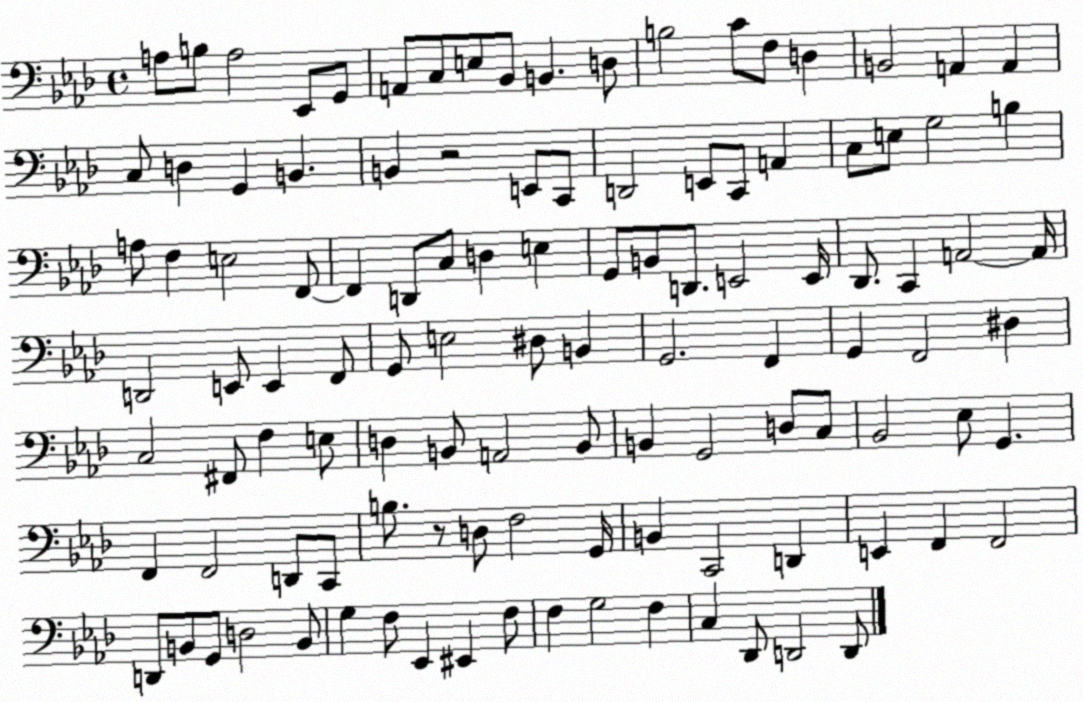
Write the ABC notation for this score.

X:1
T:
M:C
L:1/8
K:Ab clef=bass
=A, =B, =A,4 E,, G,, | =A,, C, =E, B,, =B,,3 =D, | =B,4 C F, =D,2 | =B,,4 =A,,2 =A,,2 |
C, =D,2 G,,2 =B,,3 | =B,,2 z4 =E,, C,, | =D,,4 =E,, C,, =A,,2 | C, =E, G,4 =B,2 |
=A, F,2 =E,4 F,,- | F,,2 =D,, C, =D,2 =E,2 | G,, =B,, =D,,3/2 =E,,4 =E,,/2 | D,,3/2 C,,2 =A,,4- =A,,/2 |
=D,,4 =E,, =E,,2 F,, | G,, =E,4 ^D, =B,,2 | G,,6 F,,2 | G,,2 F,,4 ^D,2 |
C,4 ^F,, =F,2 =E, | =D,2 =B,, =A,,4 =B,, | =B,,2 G,,4 =D, C, | B,,4 E, G,,3 |
F,,2 F,,4 =D,, C,, | =B,3/2 z =D, F,4 G,,/2 | =B,,2 C,,4 =D,,2 | =E,,2 F,,2 F,,4 |
=D,, =B,, G,, =D,4 =B,, | G,2 F, E,,2 ^E,,2 F, | F,2 G,4 F,2 | C,2 D,, =D,,4 =D,, |]